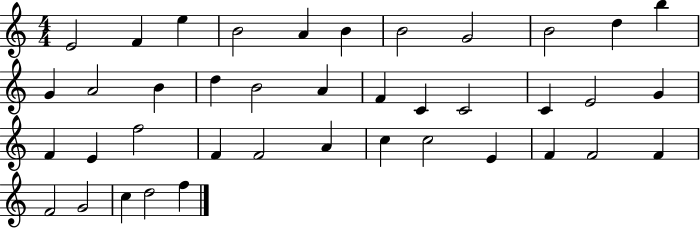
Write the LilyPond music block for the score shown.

{
  \clef treble
  \numericTimeSignature
  \time 4/4
  \key c \major
  e'2 f'4 e''4 | b'2 a'4 b'4 | b'2 g'2 | b'2 d''4 b''4 | \break g'4 a'2 b'4 | d''4 b'2 a'4 | f'4 c'4 c'2 | c'4 e'2 g'4 | \break f'4 e'4 f''2 | f'4 f'2 a'4 | c''4 c''2 e'4 | f'4 f'2 f'4 | \break f'2 g'2 | c''4 d''2 f''4 | \bar "|."
}